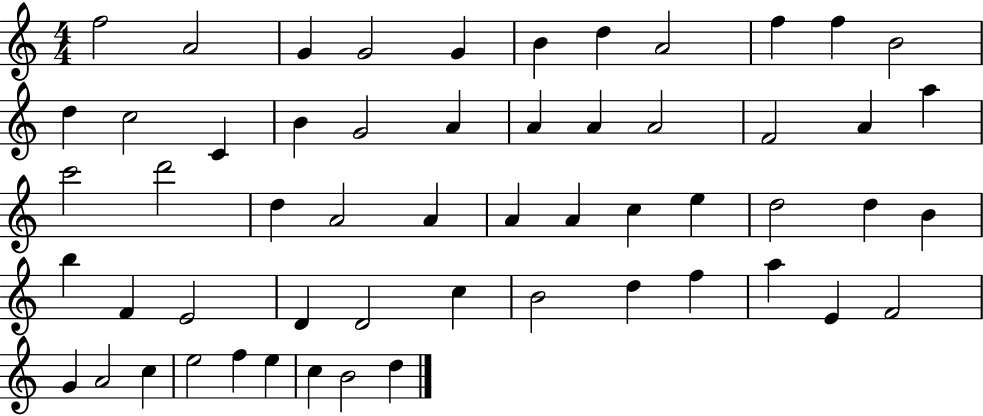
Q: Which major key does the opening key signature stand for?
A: C major